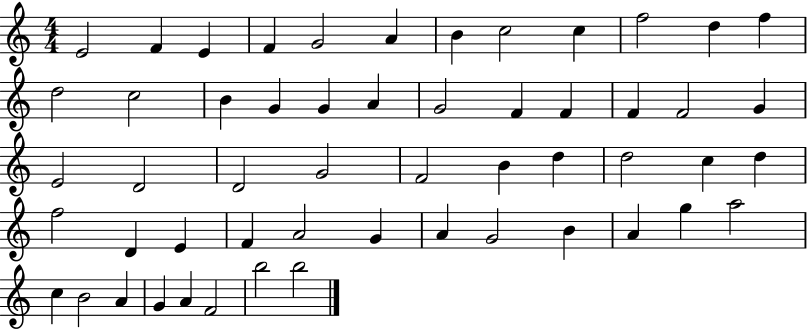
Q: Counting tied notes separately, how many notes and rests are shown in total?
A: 54